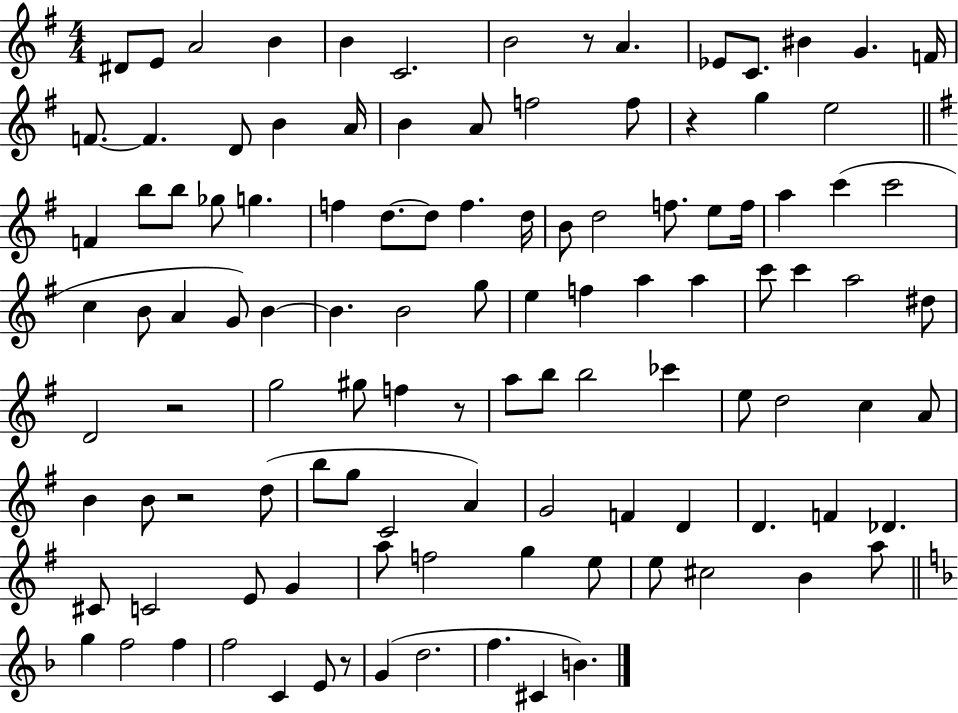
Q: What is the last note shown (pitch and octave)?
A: B4